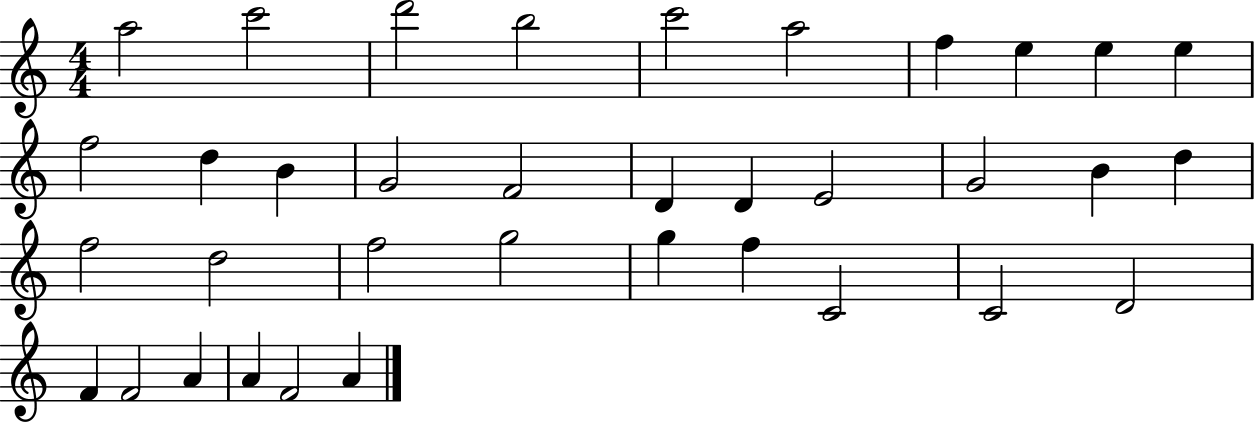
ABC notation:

X:1
T:
M:4/4
L:1/8
K:C
a4 c'4 | d'4 b4 | c'4 a4 | f2 e2 e2 e2 |
f4 d2 B2 | G4 F4 | D2 D2 E4 | G4 B2 d2 |
f4 d4 | f4 g4 | g2 f2 C4 | C4 D4 |
F2 F4 A2 | A2 F4 A2 |]